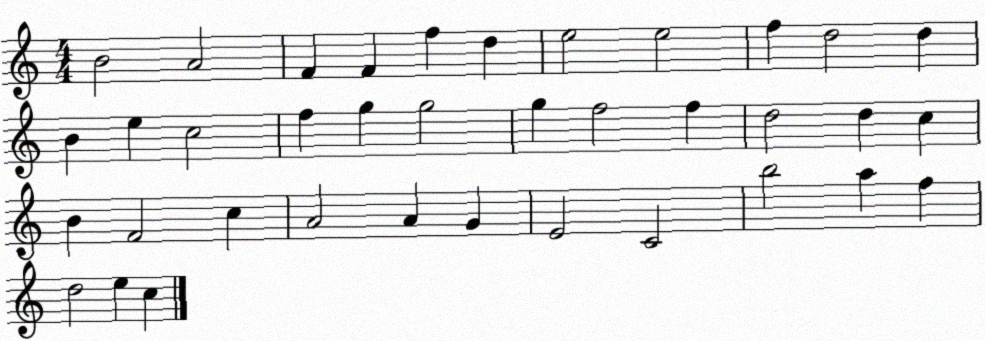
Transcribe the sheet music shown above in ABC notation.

X:1
T:
M:4/4
L:1/8
K:C
B4 A4 | F2 F2 f2 d2 | e4 e4 | f2 d4 d2 |
B2 e2 c4 | f2 g2 g4 | g2 f4 f2 | d4 d2 c2 |
B2 F4 c2 | A4 A2 G2 | E4 C4 | b4 a2 f2 |
d4 e2 c2 |]